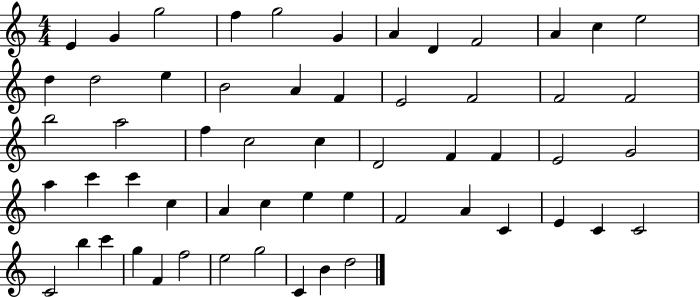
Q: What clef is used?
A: treble